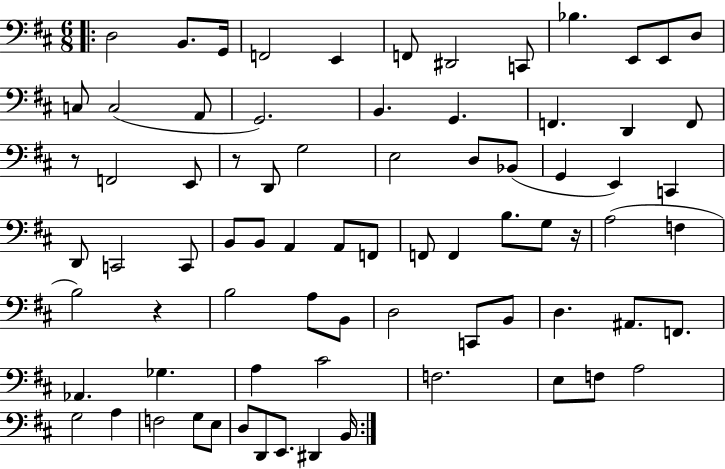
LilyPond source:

{
  \clef bass
  \numericTimeSignature
  \time 6/8
  \key d \major
  \repeat volta 2 { \bar ".|:" d2 b,8. g,16 | f,2 e,4 | f,8 dis,2 c,8 | bes4. e,8 e,8 d8 | \break c8 c2( a,8 | g,2.) | b,4. g,4. | f,4. d,4 f,8 | \break r8 f,2 e,8 | r8 d,8 g2 | e2 d8 bes,8( | g,4 e,4) c,4 | \break d,8 c,2 c,8 | b,8 b,8 a,4 a,8 f,8 | f,8 f,4 b8. g8 r16 | a2( f4 | \break b2) r4 | b2 a8 b,8 | d2 c,8 b,8 | d4. ais,8. f,8. | \break aes,4. ges4. | a4 cis'2 | f2. | e8 f8 a2 | \break g2 a4 | f2 g8 e8 | d8 d,8 e,8. dis,4 b,16 | }
}